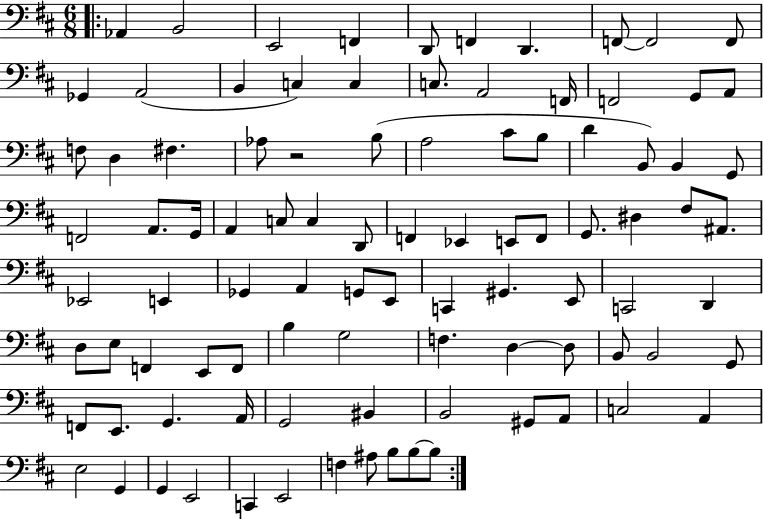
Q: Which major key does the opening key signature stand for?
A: D major